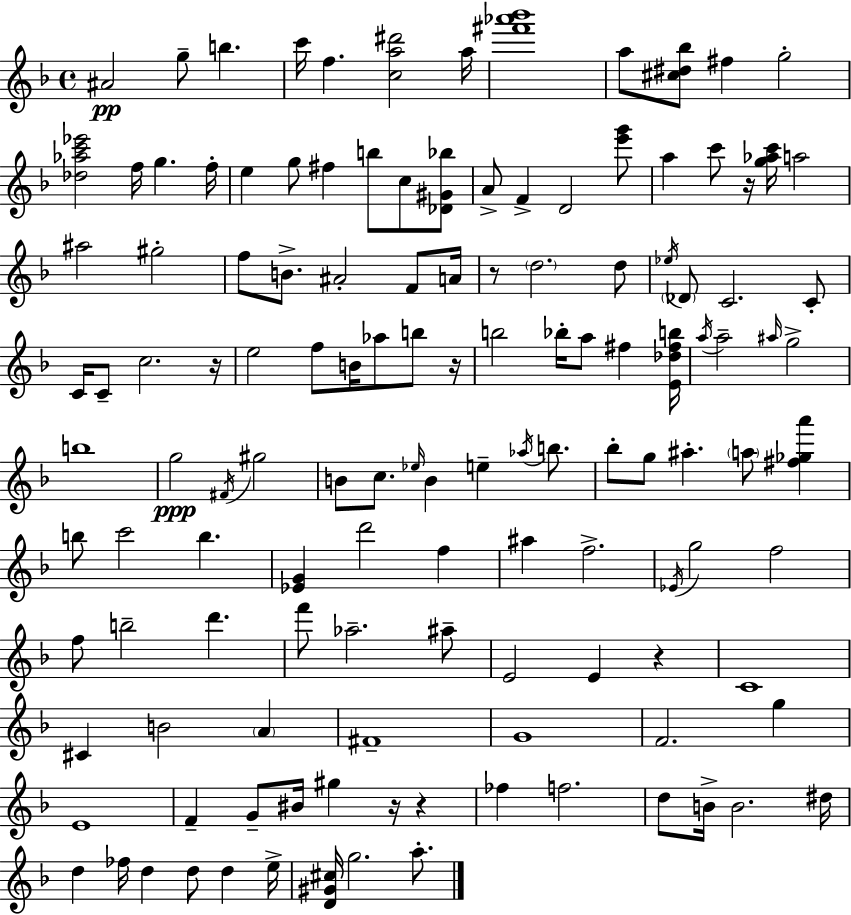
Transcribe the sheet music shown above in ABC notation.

X:1
T:
M:C
L:1/8
K:F
!pp!^A4 !tenuto!g =b3 | c'/2 f3 [ca^d']4 a/2 | [^f'_a'b']8 | a [^c^db] ^f2 .g4 |
[_d_ac'_e']4 f/2 g3 .f/2 | e2 g ^f2 =b c [_D^G_b] | !accent!A !accent!F2 D4 [e'g'] | a2 c' z/2 [g_ac']/2 =a4 |
^a4 .^g4 | f !accent!=B3/2 .^A4 F =A/2 | z d6 d | {/_e/2} _D C6 .C |
C/2 !tenuto!C c6 z/2 | e4 f =B/2 _a =b z/2 | =b4 ._b/2 a ^f2 [E_d^f=b]/2 | {/a/2} !tenuto!a4 {^a/2} !accent!g4 |
=b8 | !ppp!g4 {/^F/2} ^g4 | =B c3/2 {_e/2} =B2 !tenuto!=e2 {/_a/2} =b3/2 | .b g .^a3 =a [^f_g=a']2 |
=b c'4 =b3 | [_EG]2 d'4 f2 | ^a2 !accent!f6 | {/_E/2} g4 f4 |
f !tenuto!=b4 d'3 | f' !tenuto!_a6 !tenuto!^a | E4 E2 z2 | C8 |
^C2 =B4 A2 | !tenuto!^F8 | G8 | F6 g2 |
E8 | !tenuto!F2 !tenuto!G ^B/2 ^g2 z/2 z2 | _f2 =f6 | d !accent!=B/2 =B6 ^d/2 |
d2 _f/2 d2 d d2 !accent!e/2 | [D^G^c]/2 =g6 .a3/2 |]